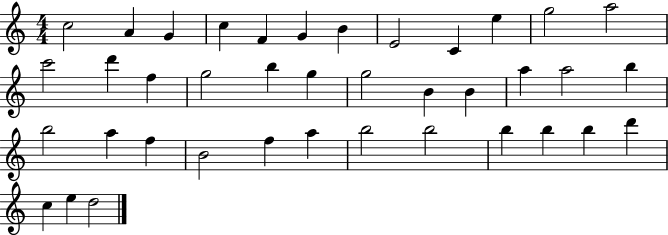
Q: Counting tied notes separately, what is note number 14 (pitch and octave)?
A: D6